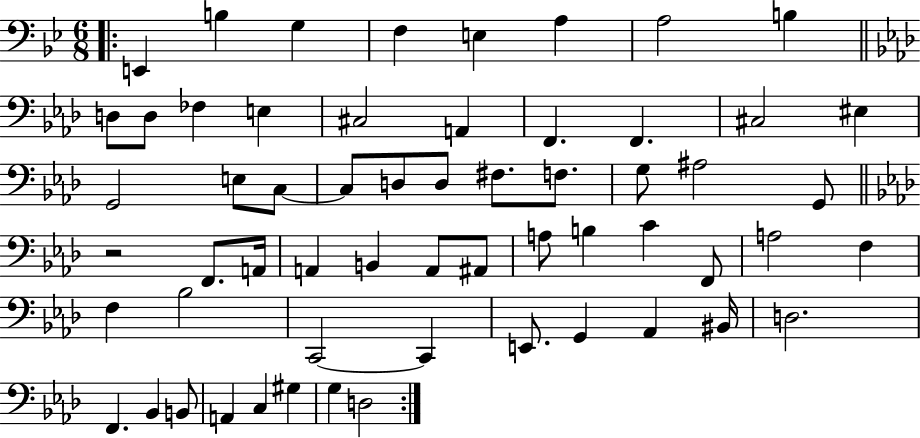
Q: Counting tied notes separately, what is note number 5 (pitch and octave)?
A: E3